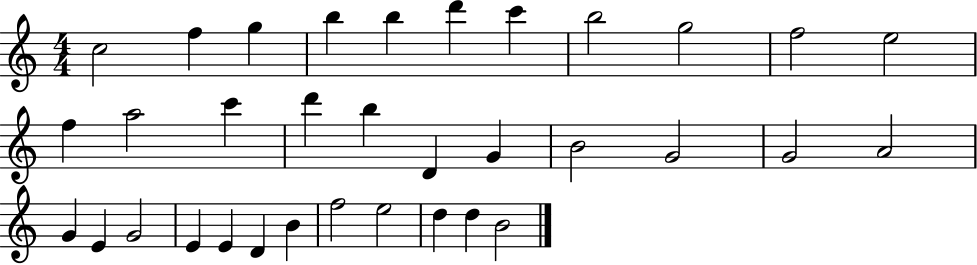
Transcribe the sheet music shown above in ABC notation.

X:1
T:
M:4/4
L:1/8
K:C
c4 f2 g2 | b2 b2 d'2 c'2 | b4 g4 | f4 e4 |
f2 a4 c'2 | d'2 b2 D2 G2 | B4 G4 | G4 A4 |
G2 E2 G4 | E2 E2 D2 B2 | f4 e4 | d2 d2 B4 |]